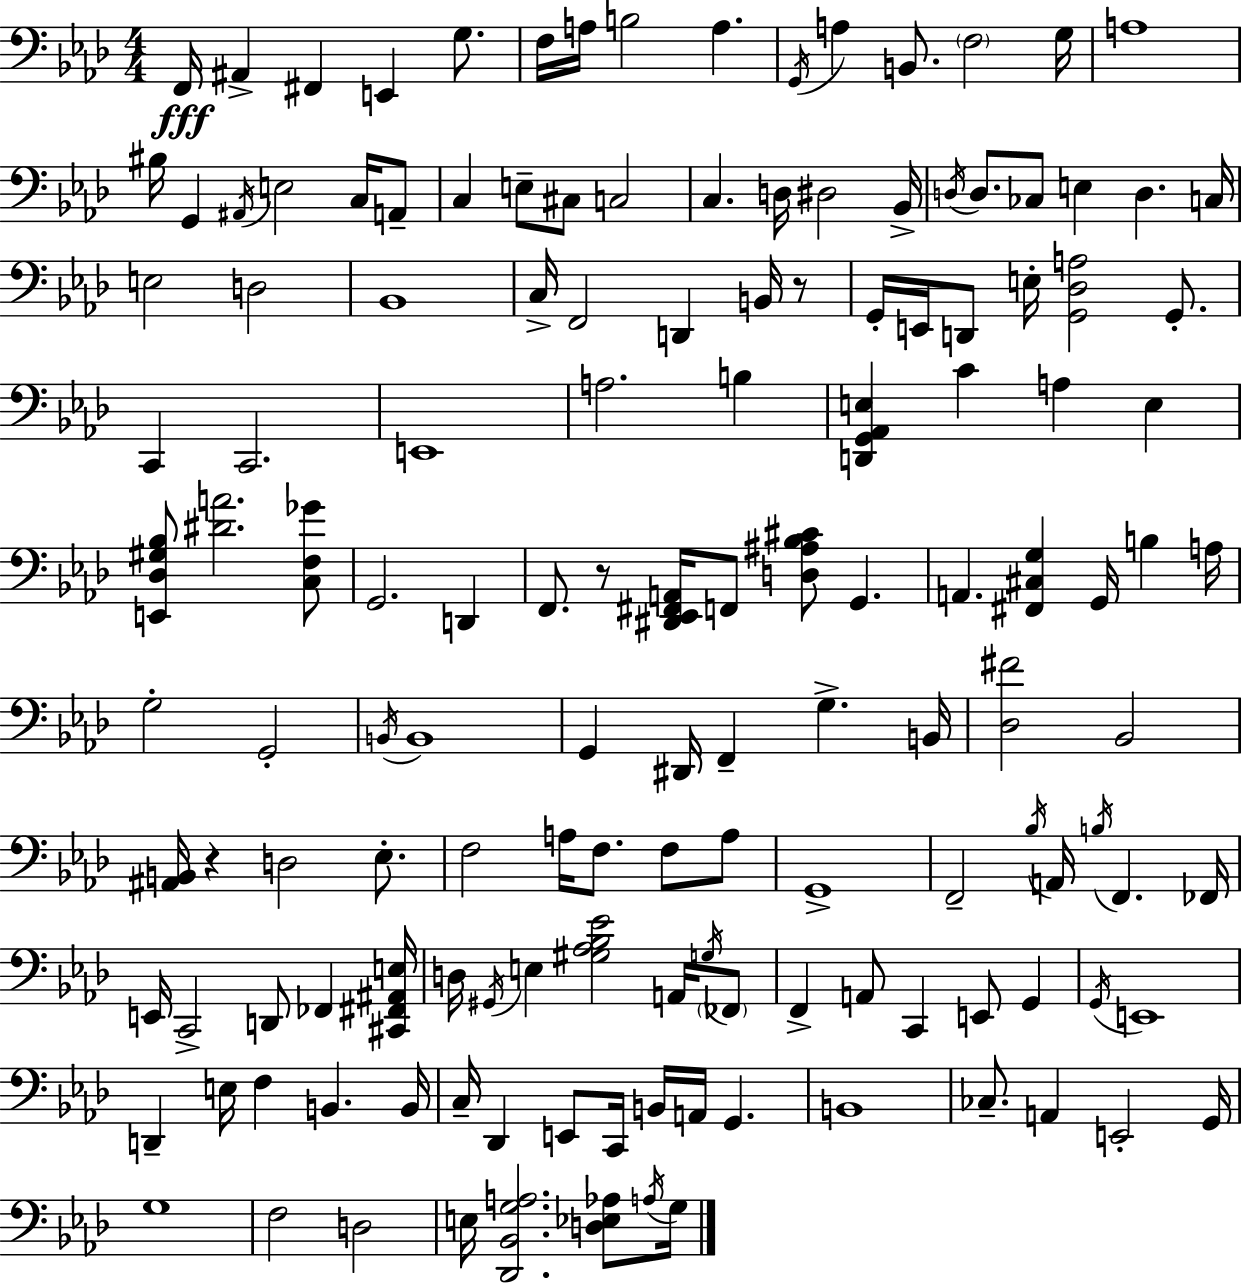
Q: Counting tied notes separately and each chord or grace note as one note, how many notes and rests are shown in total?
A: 145